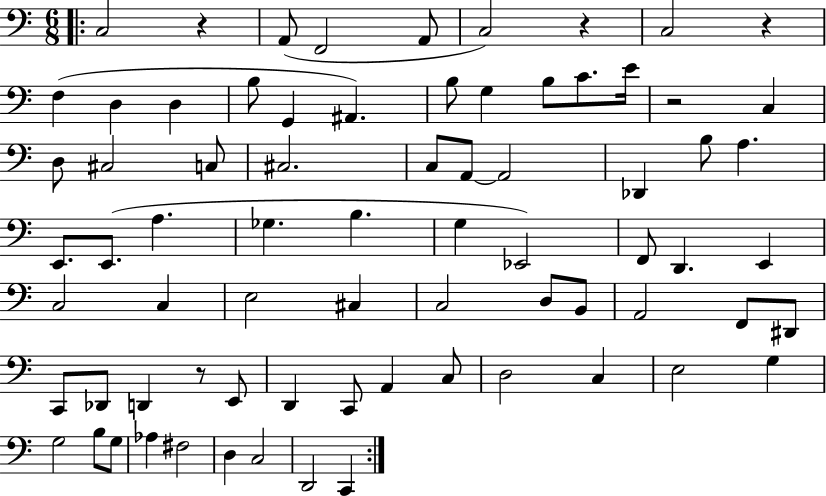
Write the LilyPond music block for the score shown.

{
  \clef bass
  \numericTimeSignature
  \time 6/8
  \key c \major
  \repeat volta 2 { \bar ".|:" c2 r4 | a,8( f,2 a,8 | c2) r4 | c2 r4 | \break f4( d4 d4 | b8 g,4 ais,4.) | b8 g4 b8 c'8. e'16 | r2 c4 | \break d8 cis2 c8 | cis2. | c8 a,8~ a,2 | des,4 b8 a4. | \break e,8. e,8.( a4. | ges4. b4. | g4 ees,2) | f,8 d,4. e,4 | \break c2 c4 | e2 cis4 | c2 d8 b,8 | a,2 f,8 dis,8 | \break c,8 des,8 d,4 r8 e,8 | d,4 c,8 a,4 c8 | d2 c4 | e2 g4 | \break g2 b8 g8 | aes4 fis2 | d4 c2 | d,2 c,4 | \break }
}